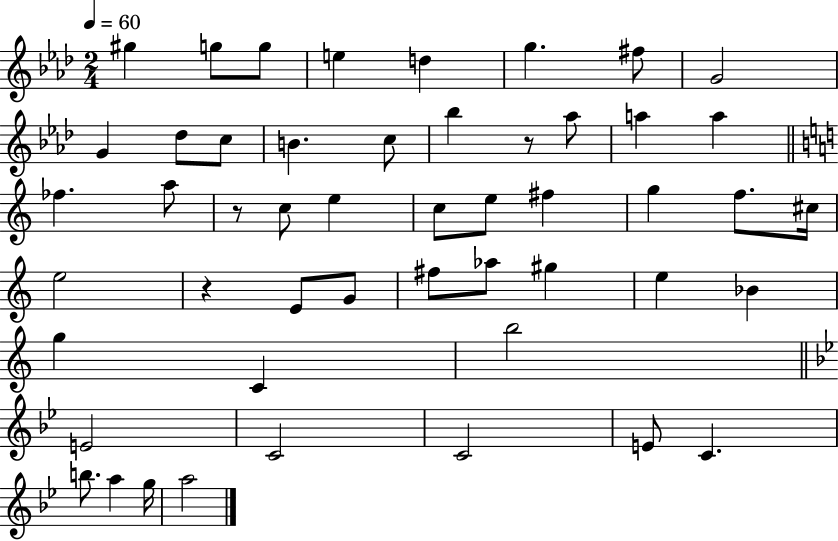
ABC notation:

X:1
T:
M:2/4
L:1/8
Q:1/4=60
K:Ab
^g2 =g =g | =e2 =d2 | g3 ^f | G4 |
G2 d c | =B3 c | b2 z a | =a2 =a2 ||
K:C
_f3 a | z c e2 | c e ^f2 | g2 f3/2 ^c/2 |
e4 | z2 E G | ^f _a ^g2 | e2 _B2 |
g2 C2 | b4 ||
K:Bb
=E4 | C4 | C4 | =E C3 |
=b3/2 a2 g/2 | a4 |]